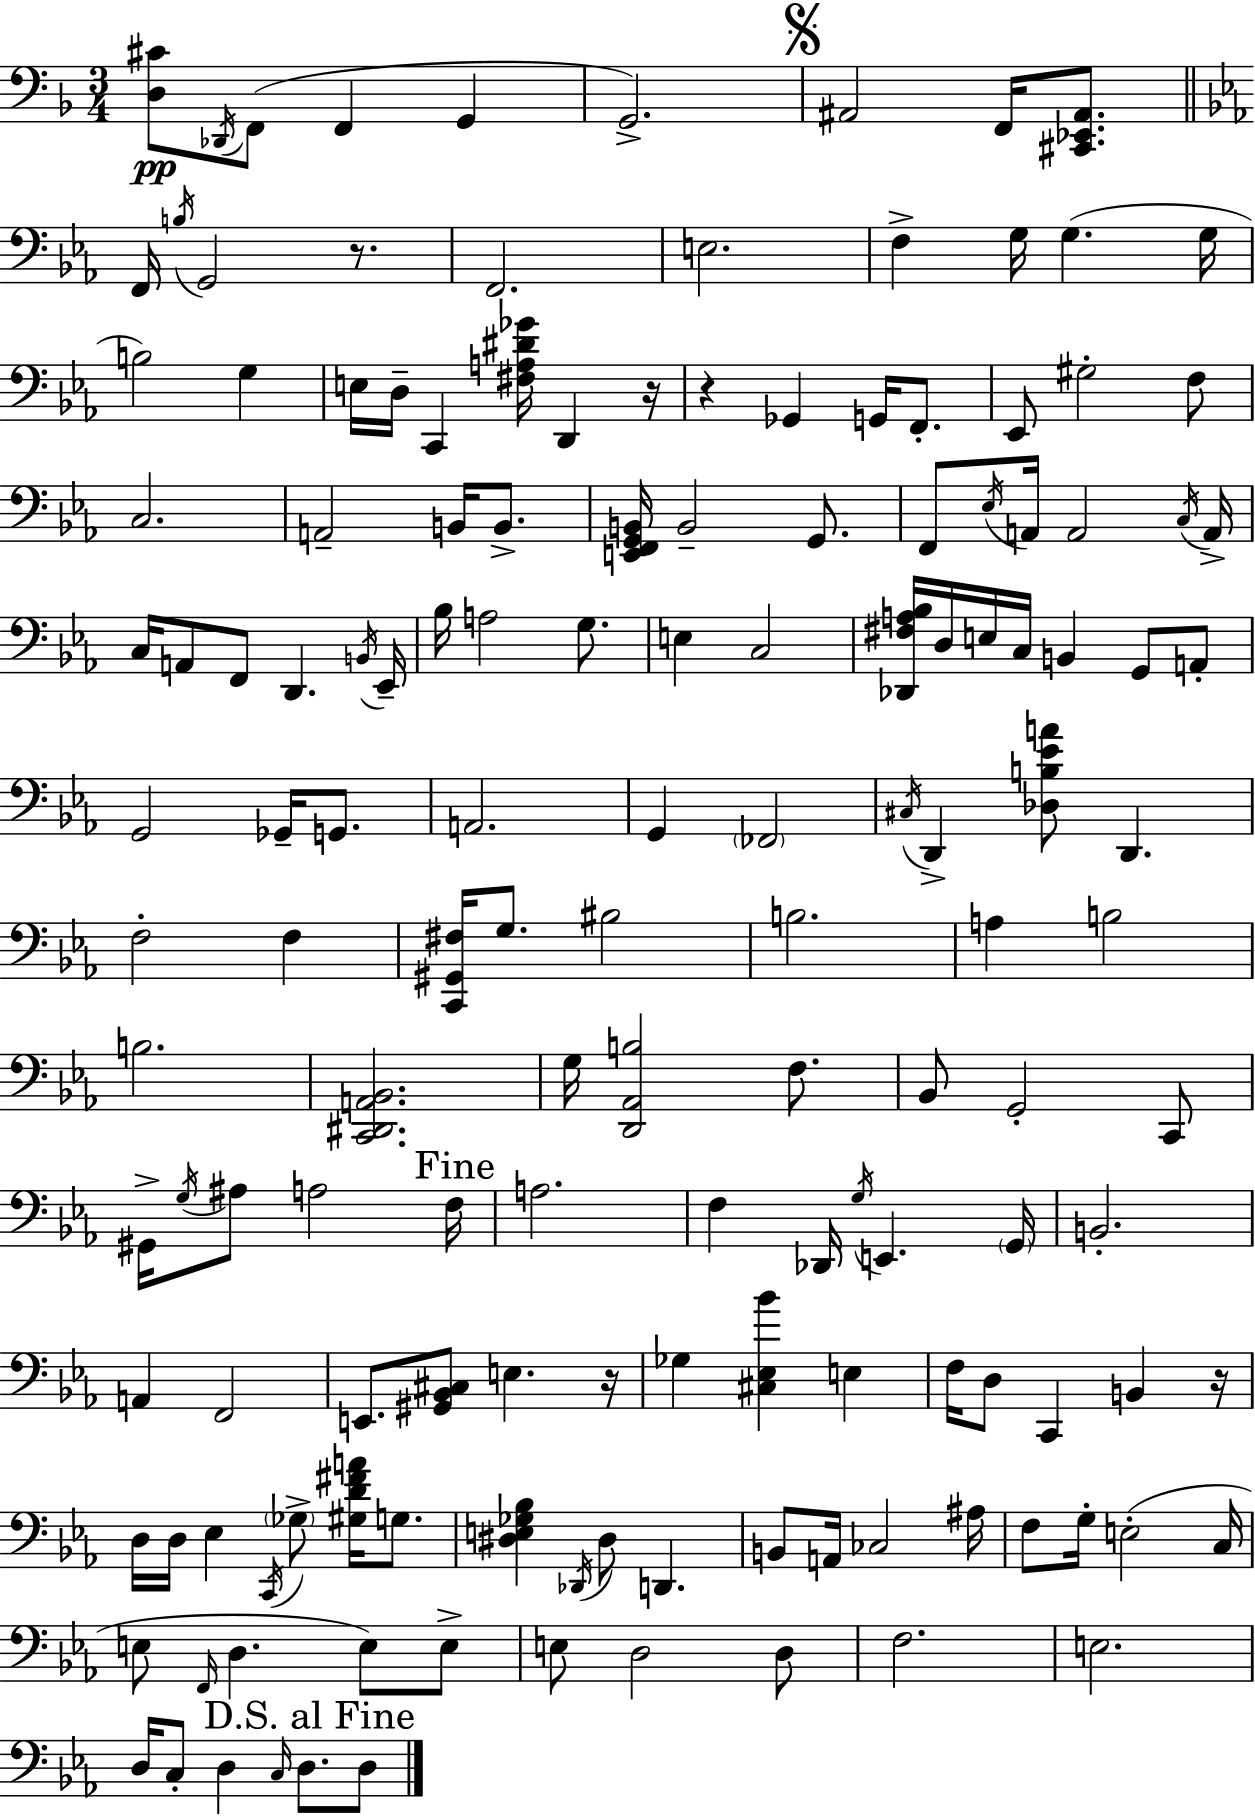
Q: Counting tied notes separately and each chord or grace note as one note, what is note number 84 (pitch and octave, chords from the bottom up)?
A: [D2,Ab2,B3]